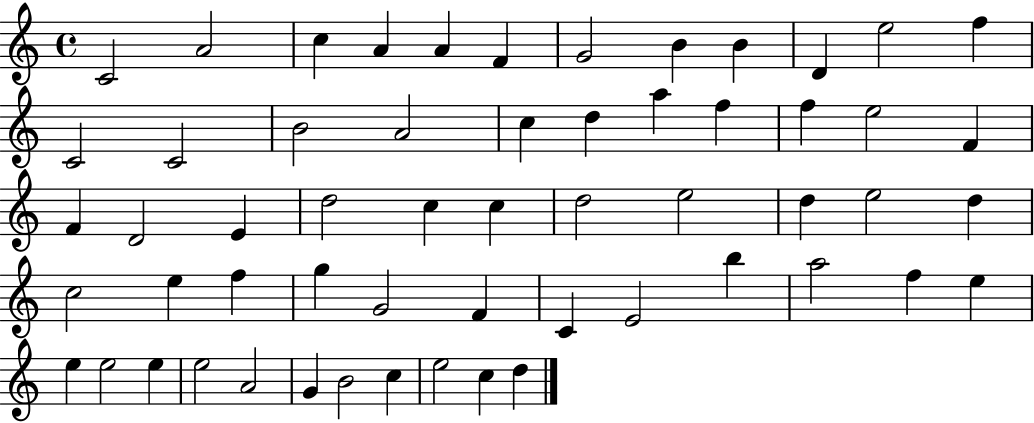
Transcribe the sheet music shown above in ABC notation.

X:1
T:
M:C
L:1/8
K:C
C4 A4 | c2 A2 A2 F2 | G4 B2 B2 | D2 e4 f2 |
C4 C4 | B4 A4 | c2 d2 a2 f2 | f2 e4 F2 |
F2 D4 E2 | d4 c2 c2 | d4 e4 | d2 e4 d2 |
c4 e2 f2 | g2 G4 F2 | C2 E4 b2 | a4 f2 e2 |
e2 e4 e2 | e4 A4 | G2 B4 c2 | e4 c2 d2 |]